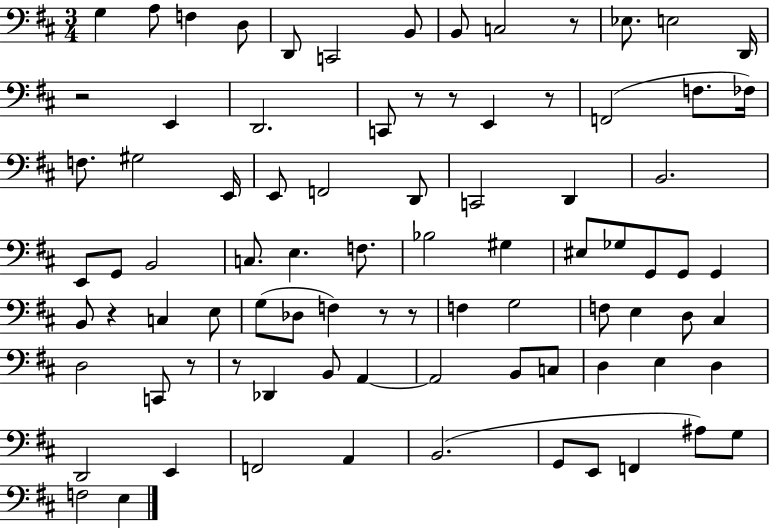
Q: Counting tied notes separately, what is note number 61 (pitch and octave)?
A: C3